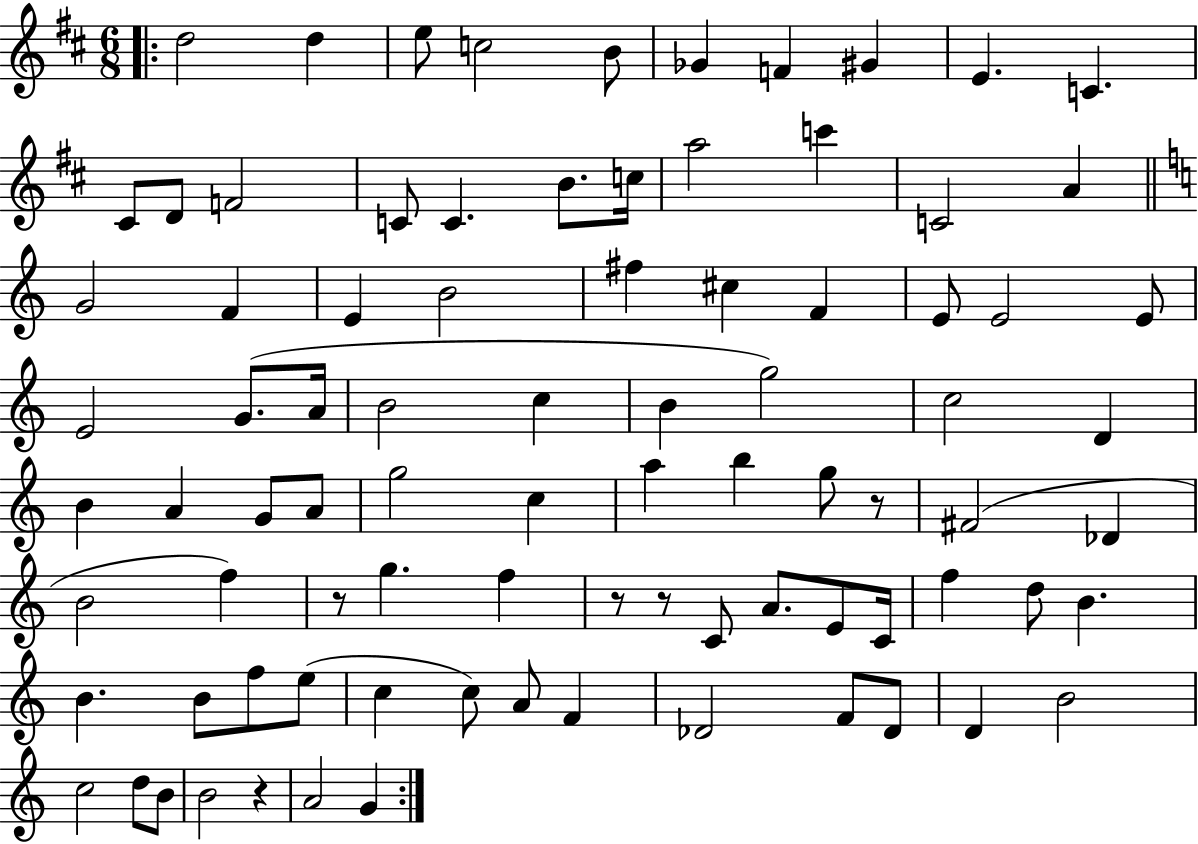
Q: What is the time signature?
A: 6/8